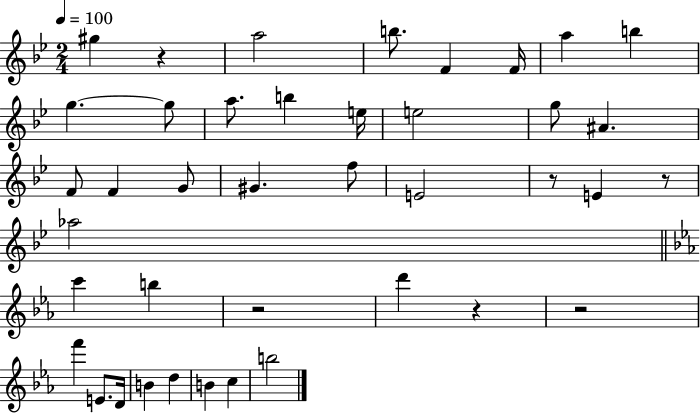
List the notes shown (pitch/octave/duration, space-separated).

G#5/q R/q A5/h B5/e. F4/q F4/s A5/q B5/q G5/q. G5/e A5/e. B5/q E5/s E5/h G5/e A#4/q. F4/e F4/q G4/e G#4/q. F5/e E4/h R/e E4/q R/e Ab5/h C6/q B5/q R/h D6/q R/q R/h F6/q E4/e. D4/s B4/q D5/q B4/q C5/q B5/h